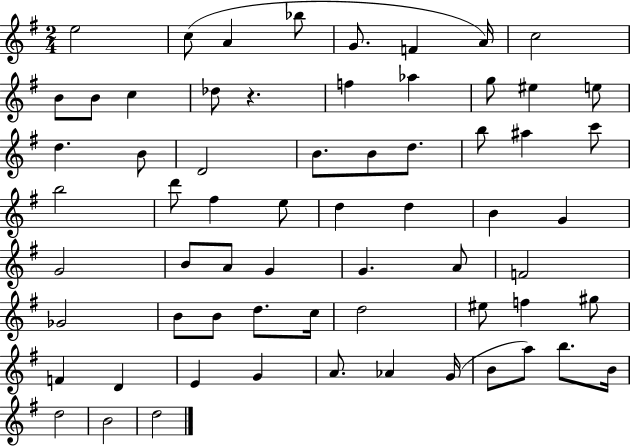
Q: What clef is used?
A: treble